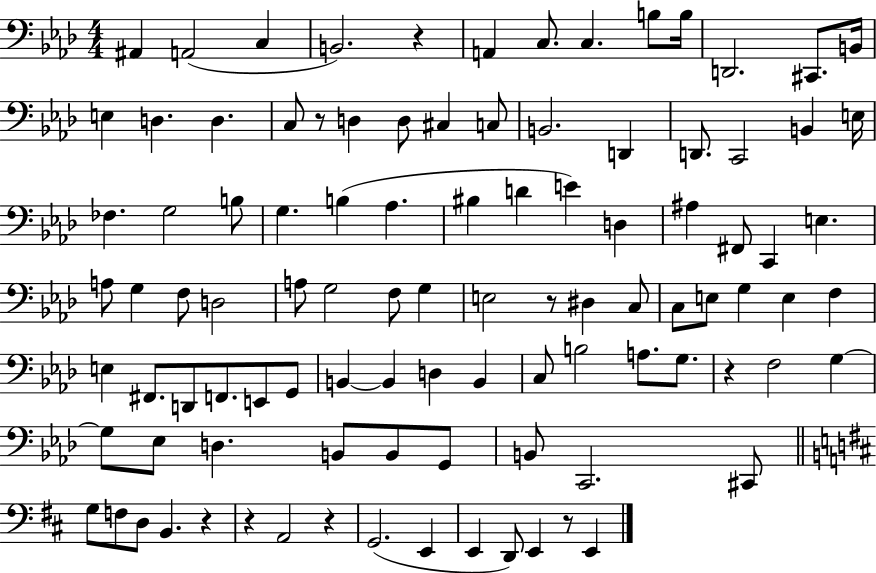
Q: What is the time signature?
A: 4/4